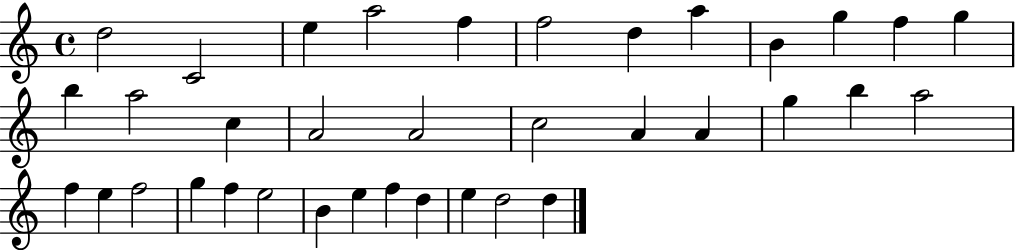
{
  \clef treble
  \time 4/4
  \defaultTimeSignature
  \key c \major
  d''2 c'2 | e''4 a''2 f''4 | f''2 d''4 a''4 | b'4 g''4 f''4 g''4 | \break b''4 a''2 c''4 | a'2 a'2 | c''2 a'4 a'4 | g''4 b''4 a''2 | \break f''4 e''4 f''2 | g''4 f''4 e''2 | b'4 e''4 f''4 d''4 | e''4 d''2 d''4 | \break \bar "|."
}